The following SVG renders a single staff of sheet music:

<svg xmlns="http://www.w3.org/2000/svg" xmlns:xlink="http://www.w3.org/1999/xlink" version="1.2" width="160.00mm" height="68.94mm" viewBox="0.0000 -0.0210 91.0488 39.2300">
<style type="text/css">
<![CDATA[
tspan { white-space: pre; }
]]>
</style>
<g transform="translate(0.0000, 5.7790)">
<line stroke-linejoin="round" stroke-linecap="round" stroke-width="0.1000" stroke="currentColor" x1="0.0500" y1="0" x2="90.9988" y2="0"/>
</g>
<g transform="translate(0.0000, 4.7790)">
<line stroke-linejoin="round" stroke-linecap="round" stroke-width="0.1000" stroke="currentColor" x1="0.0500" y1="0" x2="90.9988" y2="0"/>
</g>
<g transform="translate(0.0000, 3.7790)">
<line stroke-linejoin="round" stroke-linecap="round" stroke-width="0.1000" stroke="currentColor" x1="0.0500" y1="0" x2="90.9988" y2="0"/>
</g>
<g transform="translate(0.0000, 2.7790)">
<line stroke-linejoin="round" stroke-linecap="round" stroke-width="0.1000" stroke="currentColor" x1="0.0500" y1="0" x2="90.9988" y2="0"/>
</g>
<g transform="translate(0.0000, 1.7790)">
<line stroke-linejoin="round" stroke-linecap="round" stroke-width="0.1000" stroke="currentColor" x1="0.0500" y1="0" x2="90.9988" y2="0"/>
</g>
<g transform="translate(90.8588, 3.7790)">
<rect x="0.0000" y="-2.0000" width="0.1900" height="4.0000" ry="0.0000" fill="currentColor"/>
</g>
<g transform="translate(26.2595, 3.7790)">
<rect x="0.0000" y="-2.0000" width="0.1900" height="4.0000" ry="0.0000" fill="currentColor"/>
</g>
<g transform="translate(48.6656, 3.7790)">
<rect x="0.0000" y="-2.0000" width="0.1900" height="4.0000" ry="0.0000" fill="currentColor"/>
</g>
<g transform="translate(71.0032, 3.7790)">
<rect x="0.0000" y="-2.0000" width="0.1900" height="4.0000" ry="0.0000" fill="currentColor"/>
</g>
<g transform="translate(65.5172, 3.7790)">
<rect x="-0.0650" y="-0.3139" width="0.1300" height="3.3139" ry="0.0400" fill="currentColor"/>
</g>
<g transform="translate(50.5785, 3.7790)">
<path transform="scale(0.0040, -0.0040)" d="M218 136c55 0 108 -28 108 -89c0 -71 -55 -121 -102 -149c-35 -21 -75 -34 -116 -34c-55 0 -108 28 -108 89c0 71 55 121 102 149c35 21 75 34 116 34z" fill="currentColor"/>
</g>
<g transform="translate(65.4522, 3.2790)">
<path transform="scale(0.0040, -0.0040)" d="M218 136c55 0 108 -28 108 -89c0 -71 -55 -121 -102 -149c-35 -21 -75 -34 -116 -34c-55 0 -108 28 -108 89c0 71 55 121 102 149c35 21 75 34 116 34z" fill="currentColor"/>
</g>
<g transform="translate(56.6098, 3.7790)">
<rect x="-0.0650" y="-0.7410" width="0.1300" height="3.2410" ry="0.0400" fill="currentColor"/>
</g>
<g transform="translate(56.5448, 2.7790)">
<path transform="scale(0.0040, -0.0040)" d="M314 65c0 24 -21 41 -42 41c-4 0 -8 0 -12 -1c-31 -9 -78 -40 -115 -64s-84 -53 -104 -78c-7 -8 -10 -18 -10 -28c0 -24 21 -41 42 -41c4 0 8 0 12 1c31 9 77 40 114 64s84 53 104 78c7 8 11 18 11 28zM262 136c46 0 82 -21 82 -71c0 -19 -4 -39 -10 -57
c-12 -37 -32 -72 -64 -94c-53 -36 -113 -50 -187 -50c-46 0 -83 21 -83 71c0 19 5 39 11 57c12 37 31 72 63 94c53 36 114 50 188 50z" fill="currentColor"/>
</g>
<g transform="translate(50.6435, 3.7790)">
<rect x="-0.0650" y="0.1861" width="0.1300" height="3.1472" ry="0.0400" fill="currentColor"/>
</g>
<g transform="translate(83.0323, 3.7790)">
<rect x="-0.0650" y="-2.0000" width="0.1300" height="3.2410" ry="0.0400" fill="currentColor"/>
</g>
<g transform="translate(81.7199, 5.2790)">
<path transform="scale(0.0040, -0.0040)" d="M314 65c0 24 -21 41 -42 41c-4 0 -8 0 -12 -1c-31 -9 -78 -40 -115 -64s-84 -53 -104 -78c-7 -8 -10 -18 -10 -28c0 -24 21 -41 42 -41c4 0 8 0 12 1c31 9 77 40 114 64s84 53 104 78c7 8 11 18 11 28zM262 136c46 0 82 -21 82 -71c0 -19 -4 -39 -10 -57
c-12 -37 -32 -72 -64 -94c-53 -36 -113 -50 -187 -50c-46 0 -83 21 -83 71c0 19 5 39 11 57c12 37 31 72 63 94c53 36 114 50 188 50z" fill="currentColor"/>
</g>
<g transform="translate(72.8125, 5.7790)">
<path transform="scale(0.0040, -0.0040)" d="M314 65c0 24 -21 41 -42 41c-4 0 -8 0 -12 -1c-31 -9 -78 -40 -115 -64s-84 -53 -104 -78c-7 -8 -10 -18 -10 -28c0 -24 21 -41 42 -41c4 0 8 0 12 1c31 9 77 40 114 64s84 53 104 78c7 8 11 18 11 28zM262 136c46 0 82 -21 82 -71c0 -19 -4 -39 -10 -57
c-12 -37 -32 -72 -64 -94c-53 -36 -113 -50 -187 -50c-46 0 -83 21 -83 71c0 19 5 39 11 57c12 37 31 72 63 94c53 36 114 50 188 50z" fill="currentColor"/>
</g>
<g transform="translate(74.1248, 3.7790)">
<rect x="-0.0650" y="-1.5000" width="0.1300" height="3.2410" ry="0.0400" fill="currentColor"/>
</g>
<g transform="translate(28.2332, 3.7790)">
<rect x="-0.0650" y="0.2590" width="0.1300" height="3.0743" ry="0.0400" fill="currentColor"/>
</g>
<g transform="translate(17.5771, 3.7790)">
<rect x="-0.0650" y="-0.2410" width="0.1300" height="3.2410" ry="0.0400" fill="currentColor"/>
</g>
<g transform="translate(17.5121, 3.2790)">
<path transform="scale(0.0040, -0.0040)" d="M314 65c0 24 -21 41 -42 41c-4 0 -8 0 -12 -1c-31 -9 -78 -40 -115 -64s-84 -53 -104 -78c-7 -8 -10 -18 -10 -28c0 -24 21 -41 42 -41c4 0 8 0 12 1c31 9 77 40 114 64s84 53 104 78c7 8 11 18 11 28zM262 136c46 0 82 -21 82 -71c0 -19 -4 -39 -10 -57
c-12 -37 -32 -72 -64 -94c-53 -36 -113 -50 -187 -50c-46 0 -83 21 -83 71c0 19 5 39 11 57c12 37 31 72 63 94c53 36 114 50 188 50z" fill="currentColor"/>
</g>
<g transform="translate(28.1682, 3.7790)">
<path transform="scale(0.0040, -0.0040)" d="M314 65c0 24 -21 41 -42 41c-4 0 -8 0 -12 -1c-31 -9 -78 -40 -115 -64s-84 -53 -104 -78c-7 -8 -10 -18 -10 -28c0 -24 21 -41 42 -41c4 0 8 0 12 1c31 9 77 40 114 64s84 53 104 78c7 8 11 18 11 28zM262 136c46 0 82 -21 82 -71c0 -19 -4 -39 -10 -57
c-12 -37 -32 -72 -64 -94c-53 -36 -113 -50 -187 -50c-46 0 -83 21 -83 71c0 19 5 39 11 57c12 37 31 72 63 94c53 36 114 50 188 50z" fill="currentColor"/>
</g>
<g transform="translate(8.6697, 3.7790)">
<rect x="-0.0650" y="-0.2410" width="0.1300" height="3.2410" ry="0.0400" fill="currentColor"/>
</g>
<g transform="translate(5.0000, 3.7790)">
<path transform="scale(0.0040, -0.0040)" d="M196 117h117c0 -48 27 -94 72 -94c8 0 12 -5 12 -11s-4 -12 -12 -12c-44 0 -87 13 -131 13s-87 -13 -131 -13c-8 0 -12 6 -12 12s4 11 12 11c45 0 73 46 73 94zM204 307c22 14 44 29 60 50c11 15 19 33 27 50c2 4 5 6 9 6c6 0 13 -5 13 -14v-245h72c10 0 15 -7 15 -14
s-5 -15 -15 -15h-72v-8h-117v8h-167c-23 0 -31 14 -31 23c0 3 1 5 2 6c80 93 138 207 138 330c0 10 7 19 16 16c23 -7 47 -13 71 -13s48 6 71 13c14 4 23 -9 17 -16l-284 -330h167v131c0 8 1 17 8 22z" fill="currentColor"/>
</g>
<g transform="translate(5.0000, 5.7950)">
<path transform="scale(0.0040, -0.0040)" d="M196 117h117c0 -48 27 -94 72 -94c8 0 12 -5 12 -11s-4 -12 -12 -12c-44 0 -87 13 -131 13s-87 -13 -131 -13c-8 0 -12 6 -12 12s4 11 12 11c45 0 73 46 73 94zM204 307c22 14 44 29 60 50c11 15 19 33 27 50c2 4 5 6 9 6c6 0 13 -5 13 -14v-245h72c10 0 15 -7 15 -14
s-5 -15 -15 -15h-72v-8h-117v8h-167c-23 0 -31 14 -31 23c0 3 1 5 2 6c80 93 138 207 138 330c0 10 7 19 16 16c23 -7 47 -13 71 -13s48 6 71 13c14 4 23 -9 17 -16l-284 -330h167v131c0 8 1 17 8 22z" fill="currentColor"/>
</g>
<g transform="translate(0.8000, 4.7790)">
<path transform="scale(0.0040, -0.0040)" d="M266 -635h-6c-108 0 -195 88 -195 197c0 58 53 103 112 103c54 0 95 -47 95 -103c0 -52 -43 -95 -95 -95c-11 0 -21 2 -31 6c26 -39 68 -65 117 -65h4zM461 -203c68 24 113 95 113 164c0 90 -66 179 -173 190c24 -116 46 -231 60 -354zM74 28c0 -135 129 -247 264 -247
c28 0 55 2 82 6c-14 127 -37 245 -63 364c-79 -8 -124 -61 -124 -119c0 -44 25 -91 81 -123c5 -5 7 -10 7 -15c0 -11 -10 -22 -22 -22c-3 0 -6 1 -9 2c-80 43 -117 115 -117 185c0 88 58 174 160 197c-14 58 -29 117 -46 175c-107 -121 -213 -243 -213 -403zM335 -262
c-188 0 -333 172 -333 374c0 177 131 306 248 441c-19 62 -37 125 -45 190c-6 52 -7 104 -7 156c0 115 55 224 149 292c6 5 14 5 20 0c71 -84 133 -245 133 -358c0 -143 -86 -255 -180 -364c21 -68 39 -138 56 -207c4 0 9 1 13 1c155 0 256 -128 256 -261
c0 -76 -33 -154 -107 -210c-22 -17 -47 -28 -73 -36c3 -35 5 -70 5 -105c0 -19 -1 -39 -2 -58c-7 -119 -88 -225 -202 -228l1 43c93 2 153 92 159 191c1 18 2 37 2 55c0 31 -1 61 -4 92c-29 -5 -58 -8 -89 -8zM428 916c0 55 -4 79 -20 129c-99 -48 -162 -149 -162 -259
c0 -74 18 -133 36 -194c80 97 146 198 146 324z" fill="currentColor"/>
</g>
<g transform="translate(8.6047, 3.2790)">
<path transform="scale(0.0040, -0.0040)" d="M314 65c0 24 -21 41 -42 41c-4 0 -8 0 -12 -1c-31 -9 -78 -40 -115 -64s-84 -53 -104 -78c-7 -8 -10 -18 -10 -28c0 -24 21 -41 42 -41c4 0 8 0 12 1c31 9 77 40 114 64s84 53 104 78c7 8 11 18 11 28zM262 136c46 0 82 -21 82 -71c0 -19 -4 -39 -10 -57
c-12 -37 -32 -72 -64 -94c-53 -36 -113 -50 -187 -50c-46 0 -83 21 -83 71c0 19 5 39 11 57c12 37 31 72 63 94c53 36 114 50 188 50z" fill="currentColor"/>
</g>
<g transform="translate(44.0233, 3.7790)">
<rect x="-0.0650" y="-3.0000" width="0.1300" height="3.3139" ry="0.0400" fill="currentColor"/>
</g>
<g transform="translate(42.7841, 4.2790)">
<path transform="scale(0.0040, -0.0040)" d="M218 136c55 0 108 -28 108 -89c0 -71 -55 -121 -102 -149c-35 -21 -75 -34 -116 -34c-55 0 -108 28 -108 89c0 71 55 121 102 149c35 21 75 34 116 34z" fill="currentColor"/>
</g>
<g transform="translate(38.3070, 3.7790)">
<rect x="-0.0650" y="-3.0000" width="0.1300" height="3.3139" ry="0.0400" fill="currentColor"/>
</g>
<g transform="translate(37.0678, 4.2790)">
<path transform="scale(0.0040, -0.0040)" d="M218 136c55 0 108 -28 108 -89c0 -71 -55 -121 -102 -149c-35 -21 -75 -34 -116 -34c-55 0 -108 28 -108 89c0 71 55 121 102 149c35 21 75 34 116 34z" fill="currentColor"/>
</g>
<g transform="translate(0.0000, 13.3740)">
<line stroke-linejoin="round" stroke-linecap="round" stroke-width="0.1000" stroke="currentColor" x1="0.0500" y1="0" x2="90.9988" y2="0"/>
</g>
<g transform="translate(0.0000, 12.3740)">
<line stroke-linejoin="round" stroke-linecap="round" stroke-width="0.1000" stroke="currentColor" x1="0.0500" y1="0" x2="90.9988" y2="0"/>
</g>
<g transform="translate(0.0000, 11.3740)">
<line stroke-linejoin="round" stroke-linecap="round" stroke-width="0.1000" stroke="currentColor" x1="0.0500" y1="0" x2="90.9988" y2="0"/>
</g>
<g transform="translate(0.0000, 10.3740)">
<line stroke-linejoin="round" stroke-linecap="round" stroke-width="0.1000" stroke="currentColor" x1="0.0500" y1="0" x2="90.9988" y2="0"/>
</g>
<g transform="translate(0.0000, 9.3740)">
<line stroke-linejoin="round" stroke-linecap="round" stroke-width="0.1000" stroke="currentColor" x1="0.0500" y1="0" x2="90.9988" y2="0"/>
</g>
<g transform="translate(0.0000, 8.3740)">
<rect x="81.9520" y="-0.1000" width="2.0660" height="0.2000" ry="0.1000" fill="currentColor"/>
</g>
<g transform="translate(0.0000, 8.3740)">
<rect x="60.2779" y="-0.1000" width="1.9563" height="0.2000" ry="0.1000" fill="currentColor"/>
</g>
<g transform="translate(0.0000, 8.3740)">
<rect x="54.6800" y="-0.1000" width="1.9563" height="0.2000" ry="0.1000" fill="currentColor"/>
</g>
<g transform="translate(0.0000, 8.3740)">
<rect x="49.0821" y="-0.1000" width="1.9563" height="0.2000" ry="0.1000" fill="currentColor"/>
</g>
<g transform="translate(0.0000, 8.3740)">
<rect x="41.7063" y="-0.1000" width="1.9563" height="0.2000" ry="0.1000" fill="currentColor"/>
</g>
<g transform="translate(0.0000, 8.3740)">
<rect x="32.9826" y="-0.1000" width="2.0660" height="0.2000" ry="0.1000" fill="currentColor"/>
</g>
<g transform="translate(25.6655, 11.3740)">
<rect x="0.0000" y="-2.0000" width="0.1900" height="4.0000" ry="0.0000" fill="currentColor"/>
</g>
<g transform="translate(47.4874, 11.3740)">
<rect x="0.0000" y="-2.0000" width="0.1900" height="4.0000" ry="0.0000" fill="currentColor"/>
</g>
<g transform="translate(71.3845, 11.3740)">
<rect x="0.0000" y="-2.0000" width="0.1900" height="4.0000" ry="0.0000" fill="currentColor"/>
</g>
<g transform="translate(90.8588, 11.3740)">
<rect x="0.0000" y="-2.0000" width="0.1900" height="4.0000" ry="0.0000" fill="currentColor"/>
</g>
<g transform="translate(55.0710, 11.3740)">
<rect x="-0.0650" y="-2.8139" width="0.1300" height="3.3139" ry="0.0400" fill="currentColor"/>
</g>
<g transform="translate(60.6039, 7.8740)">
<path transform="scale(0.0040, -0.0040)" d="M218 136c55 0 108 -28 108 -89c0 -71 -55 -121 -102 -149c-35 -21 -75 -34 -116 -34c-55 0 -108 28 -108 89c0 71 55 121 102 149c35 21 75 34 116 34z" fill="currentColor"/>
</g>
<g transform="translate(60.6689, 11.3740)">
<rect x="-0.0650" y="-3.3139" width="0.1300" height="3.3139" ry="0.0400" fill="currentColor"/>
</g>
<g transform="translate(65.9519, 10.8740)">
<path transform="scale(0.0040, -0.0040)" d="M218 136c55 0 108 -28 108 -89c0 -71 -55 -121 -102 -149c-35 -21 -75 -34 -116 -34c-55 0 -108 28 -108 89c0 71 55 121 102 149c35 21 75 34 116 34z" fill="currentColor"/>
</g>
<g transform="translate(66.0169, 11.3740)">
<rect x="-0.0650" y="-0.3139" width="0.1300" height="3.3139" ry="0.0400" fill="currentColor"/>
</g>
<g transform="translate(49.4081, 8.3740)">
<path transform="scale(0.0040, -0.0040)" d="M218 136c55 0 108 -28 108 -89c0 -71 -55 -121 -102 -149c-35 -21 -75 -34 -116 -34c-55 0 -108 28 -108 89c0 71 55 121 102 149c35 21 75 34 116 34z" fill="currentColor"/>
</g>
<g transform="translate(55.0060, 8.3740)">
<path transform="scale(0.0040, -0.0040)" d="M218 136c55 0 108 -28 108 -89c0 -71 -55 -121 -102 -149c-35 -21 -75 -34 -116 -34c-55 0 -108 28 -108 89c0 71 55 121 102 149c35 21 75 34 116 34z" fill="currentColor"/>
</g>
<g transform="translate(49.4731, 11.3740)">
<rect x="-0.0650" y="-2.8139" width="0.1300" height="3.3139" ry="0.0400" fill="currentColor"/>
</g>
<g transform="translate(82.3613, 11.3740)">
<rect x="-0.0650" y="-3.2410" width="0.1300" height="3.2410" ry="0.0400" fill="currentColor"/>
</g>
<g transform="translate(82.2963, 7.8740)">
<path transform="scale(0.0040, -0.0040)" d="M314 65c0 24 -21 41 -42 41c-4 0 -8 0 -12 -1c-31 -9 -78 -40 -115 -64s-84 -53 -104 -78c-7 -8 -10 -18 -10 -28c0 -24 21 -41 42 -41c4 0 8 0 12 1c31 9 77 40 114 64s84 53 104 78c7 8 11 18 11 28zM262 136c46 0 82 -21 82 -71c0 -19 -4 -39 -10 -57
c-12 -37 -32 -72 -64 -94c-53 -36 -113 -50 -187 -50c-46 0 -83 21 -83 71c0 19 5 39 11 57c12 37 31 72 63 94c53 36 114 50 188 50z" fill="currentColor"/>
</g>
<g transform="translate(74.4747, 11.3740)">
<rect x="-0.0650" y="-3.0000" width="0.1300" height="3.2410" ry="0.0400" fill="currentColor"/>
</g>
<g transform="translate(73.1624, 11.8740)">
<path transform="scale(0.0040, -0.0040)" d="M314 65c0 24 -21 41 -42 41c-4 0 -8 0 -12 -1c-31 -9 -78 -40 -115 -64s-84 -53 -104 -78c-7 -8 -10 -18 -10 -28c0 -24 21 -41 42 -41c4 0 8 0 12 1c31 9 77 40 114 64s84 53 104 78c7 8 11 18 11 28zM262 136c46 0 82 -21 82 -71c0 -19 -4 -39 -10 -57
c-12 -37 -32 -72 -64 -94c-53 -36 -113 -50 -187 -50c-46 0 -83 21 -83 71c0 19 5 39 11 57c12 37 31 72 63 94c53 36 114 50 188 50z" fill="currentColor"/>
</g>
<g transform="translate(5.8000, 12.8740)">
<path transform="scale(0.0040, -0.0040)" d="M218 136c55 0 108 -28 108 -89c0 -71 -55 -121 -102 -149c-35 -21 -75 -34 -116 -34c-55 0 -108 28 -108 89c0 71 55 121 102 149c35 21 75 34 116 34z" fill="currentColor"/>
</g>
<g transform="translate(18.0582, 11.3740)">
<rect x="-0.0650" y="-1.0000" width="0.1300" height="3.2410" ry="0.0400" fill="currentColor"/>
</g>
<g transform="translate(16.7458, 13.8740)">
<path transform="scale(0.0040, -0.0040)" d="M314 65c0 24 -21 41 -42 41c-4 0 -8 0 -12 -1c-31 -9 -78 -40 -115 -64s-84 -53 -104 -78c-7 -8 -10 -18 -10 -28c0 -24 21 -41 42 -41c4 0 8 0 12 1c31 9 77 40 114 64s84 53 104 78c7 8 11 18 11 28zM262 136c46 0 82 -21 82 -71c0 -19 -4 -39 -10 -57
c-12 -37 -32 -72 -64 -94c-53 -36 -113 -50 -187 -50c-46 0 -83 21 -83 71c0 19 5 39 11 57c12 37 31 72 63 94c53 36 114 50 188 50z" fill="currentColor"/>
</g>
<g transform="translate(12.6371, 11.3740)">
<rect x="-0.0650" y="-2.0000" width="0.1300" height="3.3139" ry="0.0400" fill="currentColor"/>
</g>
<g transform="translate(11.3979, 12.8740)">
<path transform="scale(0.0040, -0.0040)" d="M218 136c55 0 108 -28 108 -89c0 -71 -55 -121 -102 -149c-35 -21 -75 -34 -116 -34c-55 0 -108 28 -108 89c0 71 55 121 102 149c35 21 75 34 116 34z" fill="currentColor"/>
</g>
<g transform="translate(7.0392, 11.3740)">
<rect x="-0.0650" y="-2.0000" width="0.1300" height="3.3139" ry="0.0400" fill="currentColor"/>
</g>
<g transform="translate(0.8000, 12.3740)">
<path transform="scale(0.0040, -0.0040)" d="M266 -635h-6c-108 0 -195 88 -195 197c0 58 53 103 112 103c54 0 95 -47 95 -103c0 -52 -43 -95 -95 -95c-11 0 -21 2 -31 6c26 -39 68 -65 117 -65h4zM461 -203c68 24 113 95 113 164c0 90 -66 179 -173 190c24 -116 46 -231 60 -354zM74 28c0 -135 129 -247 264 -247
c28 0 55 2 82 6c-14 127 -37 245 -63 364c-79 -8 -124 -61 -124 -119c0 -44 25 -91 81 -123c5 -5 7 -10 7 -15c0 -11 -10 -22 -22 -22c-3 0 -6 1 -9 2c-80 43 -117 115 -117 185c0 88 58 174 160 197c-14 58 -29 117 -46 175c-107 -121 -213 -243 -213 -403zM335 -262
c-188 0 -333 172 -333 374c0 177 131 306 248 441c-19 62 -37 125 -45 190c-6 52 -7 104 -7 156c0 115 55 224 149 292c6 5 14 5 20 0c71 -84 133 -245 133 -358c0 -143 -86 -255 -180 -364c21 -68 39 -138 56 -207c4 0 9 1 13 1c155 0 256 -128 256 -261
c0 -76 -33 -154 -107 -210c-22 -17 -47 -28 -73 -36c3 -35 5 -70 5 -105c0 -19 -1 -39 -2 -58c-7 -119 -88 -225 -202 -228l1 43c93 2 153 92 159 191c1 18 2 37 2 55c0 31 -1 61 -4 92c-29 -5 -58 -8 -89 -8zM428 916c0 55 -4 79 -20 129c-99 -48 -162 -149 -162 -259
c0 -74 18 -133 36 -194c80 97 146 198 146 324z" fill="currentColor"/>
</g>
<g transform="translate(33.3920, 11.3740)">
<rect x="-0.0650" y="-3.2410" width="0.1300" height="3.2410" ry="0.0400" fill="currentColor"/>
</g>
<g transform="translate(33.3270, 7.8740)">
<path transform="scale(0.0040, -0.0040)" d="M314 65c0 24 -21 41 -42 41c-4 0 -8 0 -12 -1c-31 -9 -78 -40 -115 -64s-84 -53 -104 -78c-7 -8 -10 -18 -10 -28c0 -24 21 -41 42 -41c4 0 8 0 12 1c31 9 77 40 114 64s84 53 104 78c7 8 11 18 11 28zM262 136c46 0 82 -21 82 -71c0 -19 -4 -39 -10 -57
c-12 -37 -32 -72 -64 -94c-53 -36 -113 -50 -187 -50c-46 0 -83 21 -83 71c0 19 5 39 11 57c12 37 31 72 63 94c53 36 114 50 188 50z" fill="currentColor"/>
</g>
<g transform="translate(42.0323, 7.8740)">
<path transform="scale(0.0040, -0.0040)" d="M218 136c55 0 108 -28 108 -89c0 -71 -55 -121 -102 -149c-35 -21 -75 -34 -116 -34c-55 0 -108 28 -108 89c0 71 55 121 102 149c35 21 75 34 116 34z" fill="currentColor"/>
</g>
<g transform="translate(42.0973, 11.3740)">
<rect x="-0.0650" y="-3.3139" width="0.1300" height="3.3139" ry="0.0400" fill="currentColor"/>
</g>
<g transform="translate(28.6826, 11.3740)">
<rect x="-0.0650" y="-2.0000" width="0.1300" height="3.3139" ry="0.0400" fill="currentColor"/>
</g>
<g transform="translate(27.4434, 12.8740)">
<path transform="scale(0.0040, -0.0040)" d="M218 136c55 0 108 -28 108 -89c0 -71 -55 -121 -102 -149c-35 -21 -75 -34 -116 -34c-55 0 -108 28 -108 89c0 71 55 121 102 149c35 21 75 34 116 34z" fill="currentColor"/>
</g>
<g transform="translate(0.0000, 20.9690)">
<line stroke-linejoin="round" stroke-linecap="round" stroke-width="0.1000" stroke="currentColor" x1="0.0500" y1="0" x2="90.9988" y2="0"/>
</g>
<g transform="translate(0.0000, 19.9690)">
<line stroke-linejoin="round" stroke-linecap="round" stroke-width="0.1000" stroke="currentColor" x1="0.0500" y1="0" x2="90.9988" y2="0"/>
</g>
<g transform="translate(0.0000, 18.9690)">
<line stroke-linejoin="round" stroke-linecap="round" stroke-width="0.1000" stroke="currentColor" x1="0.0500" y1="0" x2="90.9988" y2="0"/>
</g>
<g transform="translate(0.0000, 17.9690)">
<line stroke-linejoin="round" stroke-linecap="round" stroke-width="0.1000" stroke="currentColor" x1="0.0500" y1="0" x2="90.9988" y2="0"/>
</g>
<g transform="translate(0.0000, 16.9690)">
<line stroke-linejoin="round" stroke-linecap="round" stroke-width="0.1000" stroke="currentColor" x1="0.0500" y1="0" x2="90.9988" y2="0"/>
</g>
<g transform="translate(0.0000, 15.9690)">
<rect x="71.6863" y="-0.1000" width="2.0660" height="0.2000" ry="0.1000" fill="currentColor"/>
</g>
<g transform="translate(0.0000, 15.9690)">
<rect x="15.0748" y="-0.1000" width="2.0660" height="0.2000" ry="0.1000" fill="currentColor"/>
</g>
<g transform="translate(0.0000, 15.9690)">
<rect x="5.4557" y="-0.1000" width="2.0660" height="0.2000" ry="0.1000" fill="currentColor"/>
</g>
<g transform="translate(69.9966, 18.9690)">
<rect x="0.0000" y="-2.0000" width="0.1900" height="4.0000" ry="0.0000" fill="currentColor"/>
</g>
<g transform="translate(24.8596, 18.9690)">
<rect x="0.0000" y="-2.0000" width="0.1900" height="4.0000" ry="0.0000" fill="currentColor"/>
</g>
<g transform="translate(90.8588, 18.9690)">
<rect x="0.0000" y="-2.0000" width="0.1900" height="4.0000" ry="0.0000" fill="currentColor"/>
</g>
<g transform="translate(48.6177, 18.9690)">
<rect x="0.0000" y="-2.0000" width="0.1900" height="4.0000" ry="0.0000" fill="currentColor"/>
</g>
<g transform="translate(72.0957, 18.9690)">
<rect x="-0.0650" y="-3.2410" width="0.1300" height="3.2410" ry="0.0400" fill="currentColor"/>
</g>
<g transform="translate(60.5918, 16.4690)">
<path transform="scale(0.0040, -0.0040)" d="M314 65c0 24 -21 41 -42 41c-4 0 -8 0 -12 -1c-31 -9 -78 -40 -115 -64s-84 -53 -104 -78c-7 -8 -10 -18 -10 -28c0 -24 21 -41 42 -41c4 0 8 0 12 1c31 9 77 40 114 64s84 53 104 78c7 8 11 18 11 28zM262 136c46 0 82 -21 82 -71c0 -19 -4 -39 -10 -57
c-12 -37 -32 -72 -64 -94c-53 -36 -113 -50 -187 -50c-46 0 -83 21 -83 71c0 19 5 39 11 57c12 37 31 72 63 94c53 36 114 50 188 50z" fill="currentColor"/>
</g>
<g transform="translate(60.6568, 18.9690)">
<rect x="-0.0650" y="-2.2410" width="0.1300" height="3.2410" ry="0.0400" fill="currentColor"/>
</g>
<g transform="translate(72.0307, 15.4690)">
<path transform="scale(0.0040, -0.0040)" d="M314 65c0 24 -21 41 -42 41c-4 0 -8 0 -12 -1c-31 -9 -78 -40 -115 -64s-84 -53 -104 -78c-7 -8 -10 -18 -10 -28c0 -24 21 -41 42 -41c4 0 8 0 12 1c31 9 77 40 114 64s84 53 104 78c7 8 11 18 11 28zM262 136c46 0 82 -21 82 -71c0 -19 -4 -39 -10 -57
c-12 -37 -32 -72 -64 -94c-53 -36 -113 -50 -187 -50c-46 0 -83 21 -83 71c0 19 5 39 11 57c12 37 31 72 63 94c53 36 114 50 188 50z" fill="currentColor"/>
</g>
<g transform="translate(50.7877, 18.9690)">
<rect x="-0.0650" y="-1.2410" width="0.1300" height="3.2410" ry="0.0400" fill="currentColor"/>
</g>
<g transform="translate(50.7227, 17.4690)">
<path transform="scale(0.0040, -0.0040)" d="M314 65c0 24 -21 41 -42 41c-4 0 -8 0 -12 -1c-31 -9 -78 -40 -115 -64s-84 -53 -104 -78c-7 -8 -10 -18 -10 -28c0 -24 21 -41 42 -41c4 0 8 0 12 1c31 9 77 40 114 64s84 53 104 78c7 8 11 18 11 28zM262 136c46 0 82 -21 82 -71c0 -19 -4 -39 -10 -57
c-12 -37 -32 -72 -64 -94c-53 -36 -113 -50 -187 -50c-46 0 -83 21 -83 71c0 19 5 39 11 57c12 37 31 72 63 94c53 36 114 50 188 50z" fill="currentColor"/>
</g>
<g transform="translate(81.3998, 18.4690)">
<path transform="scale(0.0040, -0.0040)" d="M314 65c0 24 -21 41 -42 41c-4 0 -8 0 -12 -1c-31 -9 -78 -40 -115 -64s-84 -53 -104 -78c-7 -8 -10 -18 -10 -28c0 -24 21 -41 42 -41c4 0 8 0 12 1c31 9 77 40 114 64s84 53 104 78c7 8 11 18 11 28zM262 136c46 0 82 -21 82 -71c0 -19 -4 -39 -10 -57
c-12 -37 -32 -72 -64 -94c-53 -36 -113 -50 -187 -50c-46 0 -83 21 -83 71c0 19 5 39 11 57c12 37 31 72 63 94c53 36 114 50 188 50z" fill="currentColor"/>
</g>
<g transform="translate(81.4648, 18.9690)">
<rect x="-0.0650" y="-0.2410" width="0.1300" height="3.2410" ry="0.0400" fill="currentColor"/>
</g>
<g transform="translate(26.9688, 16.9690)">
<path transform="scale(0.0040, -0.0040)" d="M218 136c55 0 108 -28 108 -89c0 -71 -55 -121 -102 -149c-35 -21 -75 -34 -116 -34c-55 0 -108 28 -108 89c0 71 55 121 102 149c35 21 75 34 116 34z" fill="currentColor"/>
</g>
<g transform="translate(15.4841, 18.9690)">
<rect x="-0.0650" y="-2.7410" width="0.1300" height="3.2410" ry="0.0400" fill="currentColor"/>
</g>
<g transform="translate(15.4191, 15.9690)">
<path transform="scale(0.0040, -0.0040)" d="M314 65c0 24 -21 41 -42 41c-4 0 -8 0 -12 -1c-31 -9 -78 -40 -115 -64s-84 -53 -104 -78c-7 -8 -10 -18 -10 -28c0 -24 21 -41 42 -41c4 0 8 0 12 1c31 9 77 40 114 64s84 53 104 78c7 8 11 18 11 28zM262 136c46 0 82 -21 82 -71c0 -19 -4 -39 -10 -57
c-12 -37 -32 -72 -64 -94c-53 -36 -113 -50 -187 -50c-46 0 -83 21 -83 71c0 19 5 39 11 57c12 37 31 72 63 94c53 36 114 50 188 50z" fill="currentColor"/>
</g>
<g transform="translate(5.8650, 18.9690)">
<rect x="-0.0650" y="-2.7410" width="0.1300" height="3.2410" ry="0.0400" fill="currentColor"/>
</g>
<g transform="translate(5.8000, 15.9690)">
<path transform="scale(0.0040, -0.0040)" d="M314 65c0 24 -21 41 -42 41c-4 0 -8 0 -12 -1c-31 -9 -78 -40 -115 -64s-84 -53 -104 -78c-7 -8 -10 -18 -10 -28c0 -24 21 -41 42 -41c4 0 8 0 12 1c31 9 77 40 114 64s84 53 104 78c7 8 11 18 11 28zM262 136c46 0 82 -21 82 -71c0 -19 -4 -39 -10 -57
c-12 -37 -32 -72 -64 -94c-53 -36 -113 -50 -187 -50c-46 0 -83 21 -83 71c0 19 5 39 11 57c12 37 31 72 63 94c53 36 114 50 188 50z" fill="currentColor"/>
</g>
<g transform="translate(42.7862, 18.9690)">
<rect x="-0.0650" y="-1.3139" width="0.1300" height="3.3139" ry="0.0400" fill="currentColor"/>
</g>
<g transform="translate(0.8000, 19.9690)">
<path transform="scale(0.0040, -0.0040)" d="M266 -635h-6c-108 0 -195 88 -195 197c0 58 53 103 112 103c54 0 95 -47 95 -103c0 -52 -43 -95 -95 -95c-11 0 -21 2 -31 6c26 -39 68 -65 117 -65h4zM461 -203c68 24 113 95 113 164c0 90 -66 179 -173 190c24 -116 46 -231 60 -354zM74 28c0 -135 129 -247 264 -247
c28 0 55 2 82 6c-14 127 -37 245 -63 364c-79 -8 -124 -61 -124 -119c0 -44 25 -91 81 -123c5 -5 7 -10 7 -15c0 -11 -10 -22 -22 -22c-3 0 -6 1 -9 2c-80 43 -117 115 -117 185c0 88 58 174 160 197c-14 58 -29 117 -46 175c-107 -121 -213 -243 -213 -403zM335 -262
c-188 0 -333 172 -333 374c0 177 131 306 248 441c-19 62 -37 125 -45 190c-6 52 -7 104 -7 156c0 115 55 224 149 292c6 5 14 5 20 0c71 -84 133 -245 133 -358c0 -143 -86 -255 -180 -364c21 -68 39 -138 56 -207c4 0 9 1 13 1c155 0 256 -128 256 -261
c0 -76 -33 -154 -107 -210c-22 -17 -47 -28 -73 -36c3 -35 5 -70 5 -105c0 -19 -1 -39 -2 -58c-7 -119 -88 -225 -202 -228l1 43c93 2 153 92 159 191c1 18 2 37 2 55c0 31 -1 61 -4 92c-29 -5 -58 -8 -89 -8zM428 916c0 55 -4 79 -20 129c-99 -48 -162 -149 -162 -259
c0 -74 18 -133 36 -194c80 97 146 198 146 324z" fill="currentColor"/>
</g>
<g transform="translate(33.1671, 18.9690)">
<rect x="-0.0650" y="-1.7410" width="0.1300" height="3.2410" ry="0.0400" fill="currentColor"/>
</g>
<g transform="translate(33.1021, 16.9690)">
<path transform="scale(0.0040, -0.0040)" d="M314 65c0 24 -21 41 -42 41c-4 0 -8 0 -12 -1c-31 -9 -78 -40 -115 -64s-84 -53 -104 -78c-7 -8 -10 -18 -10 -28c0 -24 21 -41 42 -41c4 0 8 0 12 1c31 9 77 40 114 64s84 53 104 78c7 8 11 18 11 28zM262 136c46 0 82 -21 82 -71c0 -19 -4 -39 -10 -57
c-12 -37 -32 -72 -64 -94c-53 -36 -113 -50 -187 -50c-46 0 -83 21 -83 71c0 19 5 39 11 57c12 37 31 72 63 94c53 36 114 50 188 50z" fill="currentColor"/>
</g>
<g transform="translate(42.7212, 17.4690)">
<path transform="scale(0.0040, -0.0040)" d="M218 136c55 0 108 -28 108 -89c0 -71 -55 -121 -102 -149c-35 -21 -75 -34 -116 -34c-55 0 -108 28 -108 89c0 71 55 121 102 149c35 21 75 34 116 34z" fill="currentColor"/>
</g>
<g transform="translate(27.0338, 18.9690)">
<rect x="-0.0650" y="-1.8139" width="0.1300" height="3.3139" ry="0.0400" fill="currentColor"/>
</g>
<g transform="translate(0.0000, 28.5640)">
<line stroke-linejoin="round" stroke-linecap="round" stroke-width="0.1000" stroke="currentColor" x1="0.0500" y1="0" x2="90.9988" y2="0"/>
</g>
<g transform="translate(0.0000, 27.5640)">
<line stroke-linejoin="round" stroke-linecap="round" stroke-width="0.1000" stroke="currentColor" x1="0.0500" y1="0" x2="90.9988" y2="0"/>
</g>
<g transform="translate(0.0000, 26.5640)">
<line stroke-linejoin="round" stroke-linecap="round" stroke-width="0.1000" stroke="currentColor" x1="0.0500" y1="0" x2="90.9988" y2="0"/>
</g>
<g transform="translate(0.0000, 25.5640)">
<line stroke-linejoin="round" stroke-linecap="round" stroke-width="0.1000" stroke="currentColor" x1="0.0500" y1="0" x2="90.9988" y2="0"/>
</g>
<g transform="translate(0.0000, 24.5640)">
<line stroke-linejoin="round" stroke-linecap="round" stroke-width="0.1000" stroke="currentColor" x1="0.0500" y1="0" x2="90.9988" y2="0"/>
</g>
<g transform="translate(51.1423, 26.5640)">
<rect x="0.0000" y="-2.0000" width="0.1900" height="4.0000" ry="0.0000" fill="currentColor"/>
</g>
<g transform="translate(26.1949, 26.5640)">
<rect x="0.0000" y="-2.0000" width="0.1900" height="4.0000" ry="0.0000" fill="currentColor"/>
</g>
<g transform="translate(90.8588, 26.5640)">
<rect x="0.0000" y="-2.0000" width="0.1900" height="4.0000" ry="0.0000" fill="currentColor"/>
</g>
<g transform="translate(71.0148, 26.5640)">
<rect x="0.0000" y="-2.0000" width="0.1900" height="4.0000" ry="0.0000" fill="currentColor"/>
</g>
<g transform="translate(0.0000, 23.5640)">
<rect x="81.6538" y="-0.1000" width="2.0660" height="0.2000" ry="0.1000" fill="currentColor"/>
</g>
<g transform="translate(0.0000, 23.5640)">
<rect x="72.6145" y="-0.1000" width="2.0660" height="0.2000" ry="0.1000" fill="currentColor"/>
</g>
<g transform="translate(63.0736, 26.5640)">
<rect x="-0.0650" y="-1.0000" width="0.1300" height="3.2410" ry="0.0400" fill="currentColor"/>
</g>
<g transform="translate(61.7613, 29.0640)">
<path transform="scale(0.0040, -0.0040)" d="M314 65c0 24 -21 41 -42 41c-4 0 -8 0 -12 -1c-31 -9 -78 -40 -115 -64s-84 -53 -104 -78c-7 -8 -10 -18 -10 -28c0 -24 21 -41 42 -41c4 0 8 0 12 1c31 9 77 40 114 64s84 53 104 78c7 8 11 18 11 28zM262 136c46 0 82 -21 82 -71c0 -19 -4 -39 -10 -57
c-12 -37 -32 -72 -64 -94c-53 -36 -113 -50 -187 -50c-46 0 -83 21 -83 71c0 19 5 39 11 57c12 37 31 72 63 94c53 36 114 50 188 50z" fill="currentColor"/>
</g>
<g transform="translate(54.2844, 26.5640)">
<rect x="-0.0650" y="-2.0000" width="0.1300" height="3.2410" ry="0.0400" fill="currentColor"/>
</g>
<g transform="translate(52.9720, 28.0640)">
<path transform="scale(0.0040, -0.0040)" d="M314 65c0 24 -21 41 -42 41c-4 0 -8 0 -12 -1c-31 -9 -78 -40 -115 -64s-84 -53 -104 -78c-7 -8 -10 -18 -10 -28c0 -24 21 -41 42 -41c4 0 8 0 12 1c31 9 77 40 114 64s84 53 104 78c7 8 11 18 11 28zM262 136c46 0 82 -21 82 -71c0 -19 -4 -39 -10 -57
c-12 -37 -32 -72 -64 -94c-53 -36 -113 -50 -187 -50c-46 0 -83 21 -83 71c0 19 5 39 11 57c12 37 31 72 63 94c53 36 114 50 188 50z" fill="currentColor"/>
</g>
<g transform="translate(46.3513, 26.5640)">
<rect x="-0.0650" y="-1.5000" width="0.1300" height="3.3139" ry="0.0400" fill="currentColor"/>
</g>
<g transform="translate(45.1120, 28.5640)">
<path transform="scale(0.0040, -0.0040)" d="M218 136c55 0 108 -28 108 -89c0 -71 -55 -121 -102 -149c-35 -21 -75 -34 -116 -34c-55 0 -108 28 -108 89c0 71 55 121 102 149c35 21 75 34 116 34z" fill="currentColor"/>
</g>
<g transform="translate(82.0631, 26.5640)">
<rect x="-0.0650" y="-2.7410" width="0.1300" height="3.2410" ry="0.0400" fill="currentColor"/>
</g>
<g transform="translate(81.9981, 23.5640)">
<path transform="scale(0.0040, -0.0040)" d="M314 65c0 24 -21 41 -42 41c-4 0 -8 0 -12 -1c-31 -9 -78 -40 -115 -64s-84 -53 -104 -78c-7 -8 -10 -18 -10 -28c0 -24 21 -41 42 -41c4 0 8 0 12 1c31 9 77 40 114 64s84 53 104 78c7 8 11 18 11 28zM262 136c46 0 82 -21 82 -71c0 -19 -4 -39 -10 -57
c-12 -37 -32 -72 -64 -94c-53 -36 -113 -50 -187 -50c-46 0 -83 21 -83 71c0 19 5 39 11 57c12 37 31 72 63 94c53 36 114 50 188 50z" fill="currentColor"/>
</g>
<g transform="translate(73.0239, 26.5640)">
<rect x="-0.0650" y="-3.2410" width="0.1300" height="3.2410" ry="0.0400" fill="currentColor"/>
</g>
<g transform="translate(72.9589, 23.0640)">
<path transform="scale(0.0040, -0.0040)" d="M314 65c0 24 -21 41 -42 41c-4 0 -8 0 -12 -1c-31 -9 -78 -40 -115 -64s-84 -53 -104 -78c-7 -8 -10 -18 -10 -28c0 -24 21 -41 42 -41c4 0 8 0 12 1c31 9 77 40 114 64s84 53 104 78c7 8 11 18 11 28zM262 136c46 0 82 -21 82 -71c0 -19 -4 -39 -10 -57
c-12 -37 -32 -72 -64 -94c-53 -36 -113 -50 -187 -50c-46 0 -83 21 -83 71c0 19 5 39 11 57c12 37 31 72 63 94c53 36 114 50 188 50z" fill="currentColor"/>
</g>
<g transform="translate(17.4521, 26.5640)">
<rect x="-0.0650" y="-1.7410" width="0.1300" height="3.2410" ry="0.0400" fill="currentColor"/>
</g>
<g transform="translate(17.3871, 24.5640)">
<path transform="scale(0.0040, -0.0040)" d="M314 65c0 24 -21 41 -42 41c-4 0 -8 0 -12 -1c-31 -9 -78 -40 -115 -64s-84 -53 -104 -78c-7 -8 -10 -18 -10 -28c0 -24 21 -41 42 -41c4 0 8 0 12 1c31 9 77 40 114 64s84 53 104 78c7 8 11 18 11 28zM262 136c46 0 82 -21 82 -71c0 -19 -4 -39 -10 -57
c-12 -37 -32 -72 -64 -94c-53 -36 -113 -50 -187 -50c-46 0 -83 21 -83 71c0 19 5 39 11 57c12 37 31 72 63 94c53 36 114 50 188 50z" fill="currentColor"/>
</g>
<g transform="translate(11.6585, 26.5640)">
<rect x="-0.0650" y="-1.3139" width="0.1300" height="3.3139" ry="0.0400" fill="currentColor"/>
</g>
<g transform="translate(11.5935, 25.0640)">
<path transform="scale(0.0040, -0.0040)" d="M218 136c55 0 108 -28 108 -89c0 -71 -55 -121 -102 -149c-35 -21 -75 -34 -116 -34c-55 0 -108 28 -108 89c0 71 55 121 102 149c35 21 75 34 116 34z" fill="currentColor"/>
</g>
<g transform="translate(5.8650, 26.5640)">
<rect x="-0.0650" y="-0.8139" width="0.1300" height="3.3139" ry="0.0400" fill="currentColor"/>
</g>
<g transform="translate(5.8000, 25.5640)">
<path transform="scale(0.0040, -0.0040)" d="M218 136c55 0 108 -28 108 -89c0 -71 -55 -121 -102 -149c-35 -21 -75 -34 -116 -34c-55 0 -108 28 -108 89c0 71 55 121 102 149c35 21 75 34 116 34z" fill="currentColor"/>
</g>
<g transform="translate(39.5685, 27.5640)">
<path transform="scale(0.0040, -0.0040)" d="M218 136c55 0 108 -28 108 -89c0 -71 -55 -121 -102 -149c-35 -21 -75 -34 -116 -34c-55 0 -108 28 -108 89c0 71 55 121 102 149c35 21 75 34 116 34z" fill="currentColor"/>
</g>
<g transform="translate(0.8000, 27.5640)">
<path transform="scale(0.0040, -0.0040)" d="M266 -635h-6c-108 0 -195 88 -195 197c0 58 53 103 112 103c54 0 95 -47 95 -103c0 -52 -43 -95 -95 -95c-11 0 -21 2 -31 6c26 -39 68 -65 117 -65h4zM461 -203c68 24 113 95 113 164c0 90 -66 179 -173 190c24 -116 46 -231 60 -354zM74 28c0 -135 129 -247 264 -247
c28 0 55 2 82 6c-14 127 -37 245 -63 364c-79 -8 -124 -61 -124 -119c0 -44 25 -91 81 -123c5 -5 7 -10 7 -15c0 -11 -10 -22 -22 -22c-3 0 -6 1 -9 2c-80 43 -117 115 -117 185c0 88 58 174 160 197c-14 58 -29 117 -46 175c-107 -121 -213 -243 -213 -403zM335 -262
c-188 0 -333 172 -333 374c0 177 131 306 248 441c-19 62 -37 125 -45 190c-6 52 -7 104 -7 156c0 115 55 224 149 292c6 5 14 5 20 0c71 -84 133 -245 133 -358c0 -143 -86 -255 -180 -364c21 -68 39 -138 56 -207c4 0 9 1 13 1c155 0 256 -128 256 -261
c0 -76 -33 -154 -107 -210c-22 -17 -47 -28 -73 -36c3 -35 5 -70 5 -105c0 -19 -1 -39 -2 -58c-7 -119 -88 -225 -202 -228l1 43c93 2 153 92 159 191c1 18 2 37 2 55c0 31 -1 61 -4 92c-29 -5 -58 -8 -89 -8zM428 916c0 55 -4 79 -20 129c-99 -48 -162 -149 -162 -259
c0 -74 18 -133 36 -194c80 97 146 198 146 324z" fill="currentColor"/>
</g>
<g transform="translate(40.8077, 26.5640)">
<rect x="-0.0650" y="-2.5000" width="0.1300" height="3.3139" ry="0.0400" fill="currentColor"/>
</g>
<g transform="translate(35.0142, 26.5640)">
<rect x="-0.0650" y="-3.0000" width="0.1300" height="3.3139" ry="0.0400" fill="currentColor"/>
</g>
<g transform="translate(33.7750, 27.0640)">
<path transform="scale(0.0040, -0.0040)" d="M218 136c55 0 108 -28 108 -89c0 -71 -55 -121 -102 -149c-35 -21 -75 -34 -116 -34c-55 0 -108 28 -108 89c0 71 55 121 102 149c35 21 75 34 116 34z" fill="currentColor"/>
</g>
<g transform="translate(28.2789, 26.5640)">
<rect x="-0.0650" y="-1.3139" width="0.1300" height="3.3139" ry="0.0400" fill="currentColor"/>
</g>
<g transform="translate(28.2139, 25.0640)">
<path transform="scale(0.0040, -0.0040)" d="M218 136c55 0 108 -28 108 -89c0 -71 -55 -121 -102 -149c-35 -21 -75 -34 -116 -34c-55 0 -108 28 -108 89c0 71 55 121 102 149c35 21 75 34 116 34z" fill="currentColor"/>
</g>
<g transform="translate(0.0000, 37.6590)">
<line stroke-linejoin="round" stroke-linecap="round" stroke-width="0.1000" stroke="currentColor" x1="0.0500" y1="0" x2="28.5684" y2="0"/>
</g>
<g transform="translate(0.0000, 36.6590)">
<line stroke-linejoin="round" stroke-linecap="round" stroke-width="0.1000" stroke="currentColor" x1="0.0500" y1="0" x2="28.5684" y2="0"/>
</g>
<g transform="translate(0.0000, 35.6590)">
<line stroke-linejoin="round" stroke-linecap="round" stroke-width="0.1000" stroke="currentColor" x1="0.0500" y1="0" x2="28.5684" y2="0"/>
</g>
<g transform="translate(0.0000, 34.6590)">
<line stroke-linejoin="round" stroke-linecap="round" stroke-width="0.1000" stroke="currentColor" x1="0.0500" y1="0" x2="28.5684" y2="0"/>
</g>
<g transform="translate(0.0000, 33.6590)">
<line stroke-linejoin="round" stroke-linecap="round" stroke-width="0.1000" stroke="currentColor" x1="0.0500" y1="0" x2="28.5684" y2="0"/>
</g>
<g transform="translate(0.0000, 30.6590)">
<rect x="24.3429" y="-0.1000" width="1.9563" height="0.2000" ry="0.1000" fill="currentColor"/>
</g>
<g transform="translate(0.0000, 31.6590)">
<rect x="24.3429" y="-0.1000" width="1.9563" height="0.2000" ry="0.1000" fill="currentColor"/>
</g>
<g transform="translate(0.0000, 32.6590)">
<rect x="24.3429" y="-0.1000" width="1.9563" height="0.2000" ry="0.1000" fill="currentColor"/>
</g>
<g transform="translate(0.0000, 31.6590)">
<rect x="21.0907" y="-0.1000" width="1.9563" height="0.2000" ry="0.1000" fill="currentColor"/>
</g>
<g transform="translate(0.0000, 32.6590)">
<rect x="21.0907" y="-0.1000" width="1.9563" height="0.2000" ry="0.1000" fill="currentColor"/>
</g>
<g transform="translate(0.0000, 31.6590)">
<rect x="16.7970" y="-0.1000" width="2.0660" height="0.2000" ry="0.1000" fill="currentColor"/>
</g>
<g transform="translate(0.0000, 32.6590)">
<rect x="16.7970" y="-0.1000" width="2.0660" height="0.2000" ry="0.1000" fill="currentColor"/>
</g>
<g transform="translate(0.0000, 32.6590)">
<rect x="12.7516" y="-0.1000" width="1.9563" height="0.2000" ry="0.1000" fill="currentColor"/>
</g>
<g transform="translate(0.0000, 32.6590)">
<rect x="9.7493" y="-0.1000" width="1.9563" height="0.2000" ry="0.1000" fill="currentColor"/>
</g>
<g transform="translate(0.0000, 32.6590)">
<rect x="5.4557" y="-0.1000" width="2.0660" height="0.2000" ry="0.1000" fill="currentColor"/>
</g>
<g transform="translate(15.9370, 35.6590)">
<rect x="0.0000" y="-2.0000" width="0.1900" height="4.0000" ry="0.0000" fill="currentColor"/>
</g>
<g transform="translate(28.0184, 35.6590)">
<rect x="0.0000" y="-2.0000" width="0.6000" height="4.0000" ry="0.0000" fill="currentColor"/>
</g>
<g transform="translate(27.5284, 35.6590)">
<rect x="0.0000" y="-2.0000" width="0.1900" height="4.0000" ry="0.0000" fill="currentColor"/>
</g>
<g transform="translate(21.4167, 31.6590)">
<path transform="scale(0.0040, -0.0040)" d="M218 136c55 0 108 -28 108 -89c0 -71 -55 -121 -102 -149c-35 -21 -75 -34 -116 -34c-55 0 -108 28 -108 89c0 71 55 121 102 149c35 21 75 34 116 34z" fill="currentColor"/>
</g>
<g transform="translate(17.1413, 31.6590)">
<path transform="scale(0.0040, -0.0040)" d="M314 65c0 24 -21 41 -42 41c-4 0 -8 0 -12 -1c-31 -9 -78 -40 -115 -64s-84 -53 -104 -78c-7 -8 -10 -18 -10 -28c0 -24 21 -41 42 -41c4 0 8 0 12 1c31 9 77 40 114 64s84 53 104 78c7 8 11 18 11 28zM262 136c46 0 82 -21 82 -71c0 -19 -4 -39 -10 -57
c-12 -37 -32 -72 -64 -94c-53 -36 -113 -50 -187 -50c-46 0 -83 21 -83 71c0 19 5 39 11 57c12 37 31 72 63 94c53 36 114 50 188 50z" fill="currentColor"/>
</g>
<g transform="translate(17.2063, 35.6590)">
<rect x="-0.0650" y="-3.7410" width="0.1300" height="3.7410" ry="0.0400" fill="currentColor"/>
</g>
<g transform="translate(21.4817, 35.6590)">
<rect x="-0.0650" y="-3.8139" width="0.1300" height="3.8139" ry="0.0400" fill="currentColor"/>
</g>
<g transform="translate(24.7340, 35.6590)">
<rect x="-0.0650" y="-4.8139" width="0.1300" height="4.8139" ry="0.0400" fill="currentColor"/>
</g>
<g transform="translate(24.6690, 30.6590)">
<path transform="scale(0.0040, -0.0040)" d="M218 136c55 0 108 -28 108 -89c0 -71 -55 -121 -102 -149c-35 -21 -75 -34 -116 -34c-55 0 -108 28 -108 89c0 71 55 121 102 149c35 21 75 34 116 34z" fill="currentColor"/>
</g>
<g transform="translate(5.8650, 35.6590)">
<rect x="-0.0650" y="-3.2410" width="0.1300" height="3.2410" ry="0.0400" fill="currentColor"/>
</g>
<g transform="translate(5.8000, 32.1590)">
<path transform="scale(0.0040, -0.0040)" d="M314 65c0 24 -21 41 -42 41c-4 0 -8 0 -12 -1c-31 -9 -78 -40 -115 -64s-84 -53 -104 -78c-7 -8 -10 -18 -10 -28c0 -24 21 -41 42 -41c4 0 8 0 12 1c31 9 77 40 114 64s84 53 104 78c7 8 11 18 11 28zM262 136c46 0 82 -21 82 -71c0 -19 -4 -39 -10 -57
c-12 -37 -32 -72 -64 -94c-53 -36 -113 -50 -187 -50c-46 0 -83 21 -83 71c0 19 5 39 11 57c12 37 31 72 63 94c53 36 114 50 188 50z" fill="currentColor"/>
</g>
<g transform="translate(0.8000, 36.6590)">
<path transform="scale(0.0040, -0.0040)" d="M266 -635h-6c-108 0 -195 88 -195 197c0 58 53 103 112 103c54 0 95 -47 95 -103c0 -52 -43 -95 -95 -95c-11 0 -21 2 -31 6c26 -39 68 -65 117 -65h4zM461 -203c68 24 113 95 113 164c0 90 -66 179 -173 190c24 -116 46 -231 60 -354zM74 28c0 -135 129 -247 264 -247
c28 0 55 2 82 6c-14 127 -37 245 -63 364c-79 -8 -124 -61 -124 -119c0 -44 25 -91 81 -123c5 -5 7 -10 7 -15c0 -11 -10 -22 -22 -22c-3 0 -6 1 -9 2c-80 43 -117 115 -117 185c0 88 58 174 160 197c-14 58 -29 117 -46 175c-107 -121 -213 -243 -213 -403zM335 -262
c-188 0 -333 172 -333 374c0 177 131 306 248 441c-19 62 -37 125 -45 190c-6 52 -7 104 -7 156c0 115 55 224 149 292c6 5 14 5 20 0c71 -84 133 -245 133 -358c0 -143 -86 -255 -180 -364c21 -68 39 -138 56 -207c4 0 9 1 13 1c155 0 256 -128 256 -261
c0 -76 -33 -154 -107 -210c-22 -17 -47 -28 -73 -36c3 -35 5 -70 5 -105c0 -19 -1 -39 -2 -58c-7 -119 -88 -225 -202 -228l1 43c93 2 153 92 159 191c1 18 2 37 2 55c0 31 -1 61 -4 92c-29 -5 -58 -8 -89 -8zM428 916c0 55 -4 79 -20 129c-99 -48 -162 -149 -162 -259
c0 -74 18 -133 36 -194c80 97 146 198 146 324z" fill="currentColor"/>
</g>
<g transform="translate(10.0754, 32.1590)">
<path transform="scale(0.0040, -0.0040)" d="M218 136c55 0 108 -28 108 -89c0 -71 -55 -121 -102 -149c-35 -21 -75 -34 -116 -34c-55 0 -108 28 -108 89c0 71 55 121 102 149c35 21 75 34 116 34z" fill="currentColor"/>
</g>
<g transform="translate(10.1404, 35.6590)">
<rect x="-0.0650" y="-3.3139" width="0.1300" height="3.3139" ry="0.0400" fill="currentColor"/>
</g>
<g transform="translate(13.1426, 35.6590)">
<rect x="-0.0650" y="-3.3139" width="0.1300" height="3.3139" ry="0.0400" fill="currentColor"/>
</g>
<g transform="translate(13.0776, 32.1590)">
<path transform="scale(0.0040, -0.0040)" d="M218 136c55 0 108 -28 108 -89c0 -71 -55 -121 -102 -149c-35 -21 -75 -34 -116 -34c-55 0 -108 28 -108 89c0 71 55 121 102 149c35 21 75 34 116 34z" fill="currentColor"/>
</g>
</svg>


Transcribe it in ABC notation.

X:1
T:
M:4/4
L:1/8
K:C
c4 c4 | B4 A2 A2 | B2 d4 c2 | E4 F4 |
F2 F2 D4 | F2 b4 b2 | a2 a2 b2 c2 | A4 b4 |
a4 a4 | f2 f4 e2 | e4 g4 | b4 c4 |
d2 e2 f4 | e2 A2 G2 E2 | F4 D4 | b4 a4 |
b4 b2 b2 | c'4 c'2 e'2 |]